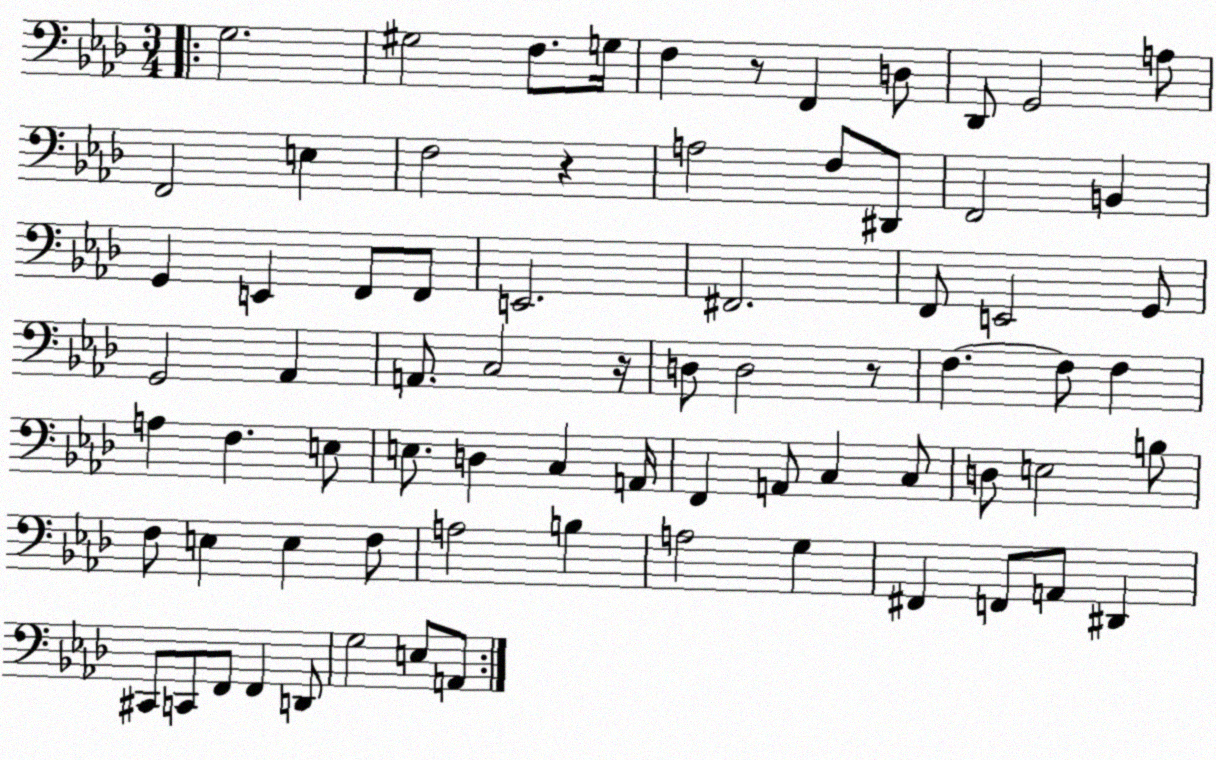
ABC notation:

X:1
T:
M:3/4
L:1/8
K:Ab clef=bass
|: G,6 | ^G,4 F,3/2 =G,/2 | F,2 z F,,2 =D, | D,, G,,4 =A, |
F,,4 =E,2 | F,4 z2 | =A,4 F, ^D,, | F,,4 =B,,2 |
G,,2 =E,,2 F,, F,, | =E,,6 | ^F,,6 | F,, =E,,4 G,, |
G,,4 A,,2 | =A,,3/2 C,4 z/2 | =D, =D,4 z | F,3- F, F,2 |
=A,2 F,3 =E, | =E,3/2 =D,2 C,2 =A,,/2 | F,,2 =A,, C,2 C, | =D, =E,4 =B, |
F, =E,2 =E,2 F, | =A,4 =B,2 | =A,4 G,2 | ^F,,2 =F,, =A,, ^D,,2 |
^C,, =C,, F,, F,,2 =D,, | G,4 =E, =A,, :|